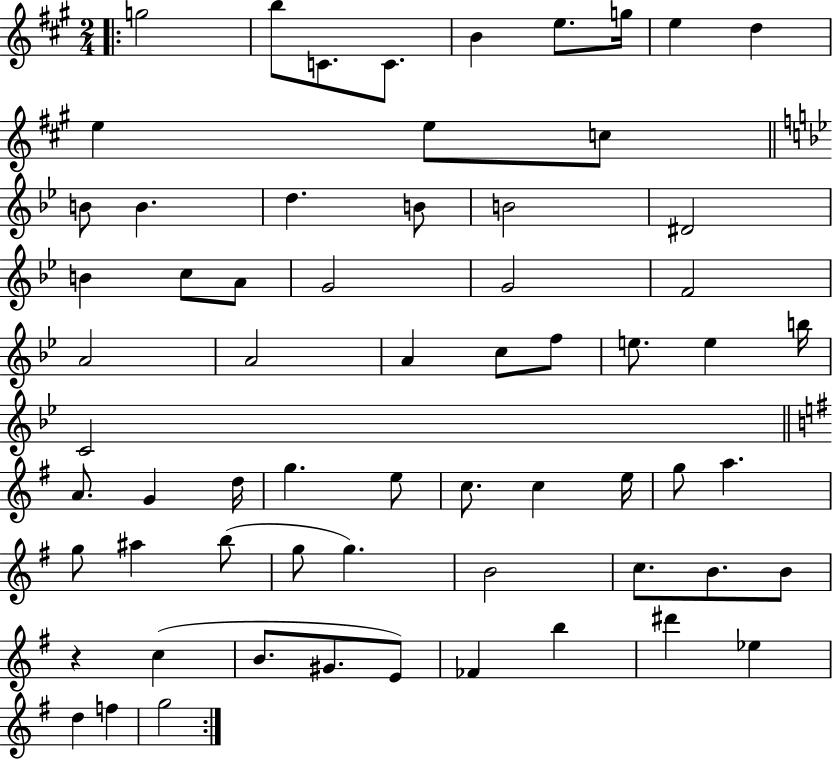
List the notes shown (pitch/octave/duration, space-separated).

G5/h B5/e C4/e. C4/e. B4/q E5/e. G5/s E5/q D5/q E5/q E5/e C5/e B4/e B4/q. D5/q. B4/e B4/h D#4/h B4/q C5/e A4/e G4/h G4/h F4/h A4/h A4/h A4/q C5/e F5/e E5/e. E5/q B5/s C4/h A4/e. G4/q D5/s G5/q. E5/e C5/e. C5/q E5/s G5/e A5/q. G5/e A#5/q B5/e G5/e G5/q. B4/h C5/e. B4/e. B4/e R/q C5/q B4/e. G#4/e. E4/e Fb4/q B5/q D#6/q Eb5/q D5/q F5/q G5/h